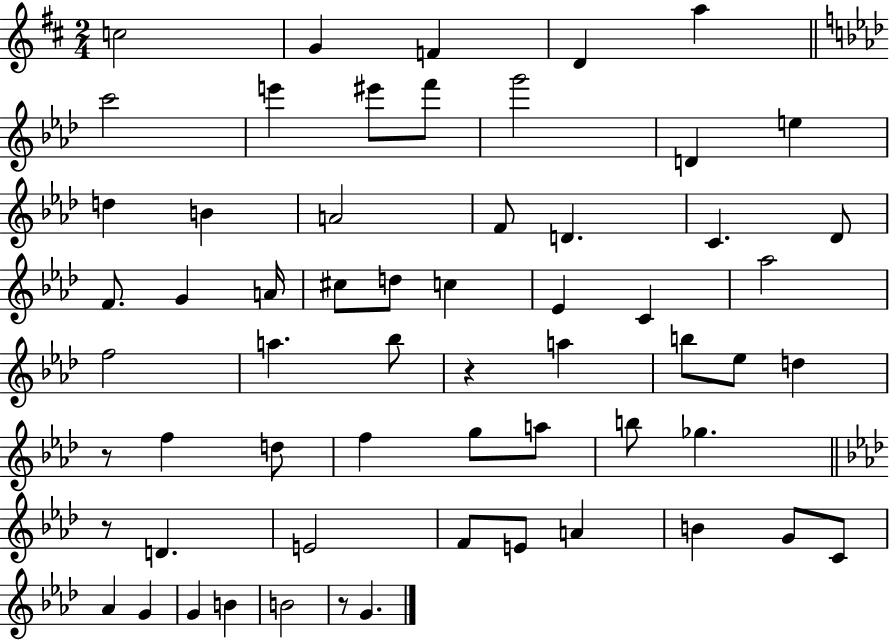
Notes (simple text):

C5/h G4/q F4/q D4/q A5/q C6/h E6/q E#6/e F6/e G6/h D4/q E5/q D5/q B4/q A4/h F4/e D4/q. C4/q. Db4/e F4/e. G4/q A4/s C#5/e D5/e C5/q Eb4/q C4/q Ab5/h F5/h A5/q. Bb5/e R/q A5/q B5/e Eb5/e D5/q R/e F5/q D5/e F5/q G5/e A5/e B5/e Gb5/q. R/e D4/q. E4/h F4/e E4/e A4/q B4/q G4/e C4/e Ab4/q G4/q G4/q B4/q B4/h R/e G4/q.